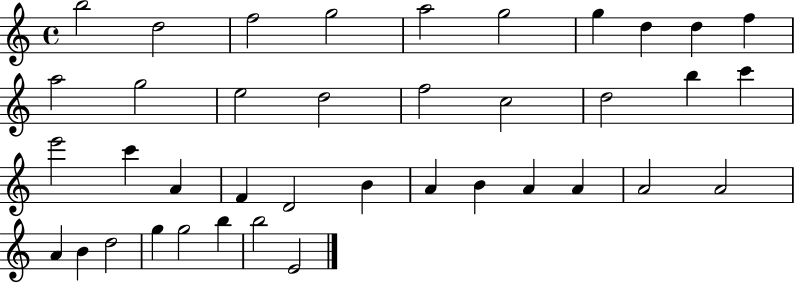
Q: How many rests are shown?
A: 0